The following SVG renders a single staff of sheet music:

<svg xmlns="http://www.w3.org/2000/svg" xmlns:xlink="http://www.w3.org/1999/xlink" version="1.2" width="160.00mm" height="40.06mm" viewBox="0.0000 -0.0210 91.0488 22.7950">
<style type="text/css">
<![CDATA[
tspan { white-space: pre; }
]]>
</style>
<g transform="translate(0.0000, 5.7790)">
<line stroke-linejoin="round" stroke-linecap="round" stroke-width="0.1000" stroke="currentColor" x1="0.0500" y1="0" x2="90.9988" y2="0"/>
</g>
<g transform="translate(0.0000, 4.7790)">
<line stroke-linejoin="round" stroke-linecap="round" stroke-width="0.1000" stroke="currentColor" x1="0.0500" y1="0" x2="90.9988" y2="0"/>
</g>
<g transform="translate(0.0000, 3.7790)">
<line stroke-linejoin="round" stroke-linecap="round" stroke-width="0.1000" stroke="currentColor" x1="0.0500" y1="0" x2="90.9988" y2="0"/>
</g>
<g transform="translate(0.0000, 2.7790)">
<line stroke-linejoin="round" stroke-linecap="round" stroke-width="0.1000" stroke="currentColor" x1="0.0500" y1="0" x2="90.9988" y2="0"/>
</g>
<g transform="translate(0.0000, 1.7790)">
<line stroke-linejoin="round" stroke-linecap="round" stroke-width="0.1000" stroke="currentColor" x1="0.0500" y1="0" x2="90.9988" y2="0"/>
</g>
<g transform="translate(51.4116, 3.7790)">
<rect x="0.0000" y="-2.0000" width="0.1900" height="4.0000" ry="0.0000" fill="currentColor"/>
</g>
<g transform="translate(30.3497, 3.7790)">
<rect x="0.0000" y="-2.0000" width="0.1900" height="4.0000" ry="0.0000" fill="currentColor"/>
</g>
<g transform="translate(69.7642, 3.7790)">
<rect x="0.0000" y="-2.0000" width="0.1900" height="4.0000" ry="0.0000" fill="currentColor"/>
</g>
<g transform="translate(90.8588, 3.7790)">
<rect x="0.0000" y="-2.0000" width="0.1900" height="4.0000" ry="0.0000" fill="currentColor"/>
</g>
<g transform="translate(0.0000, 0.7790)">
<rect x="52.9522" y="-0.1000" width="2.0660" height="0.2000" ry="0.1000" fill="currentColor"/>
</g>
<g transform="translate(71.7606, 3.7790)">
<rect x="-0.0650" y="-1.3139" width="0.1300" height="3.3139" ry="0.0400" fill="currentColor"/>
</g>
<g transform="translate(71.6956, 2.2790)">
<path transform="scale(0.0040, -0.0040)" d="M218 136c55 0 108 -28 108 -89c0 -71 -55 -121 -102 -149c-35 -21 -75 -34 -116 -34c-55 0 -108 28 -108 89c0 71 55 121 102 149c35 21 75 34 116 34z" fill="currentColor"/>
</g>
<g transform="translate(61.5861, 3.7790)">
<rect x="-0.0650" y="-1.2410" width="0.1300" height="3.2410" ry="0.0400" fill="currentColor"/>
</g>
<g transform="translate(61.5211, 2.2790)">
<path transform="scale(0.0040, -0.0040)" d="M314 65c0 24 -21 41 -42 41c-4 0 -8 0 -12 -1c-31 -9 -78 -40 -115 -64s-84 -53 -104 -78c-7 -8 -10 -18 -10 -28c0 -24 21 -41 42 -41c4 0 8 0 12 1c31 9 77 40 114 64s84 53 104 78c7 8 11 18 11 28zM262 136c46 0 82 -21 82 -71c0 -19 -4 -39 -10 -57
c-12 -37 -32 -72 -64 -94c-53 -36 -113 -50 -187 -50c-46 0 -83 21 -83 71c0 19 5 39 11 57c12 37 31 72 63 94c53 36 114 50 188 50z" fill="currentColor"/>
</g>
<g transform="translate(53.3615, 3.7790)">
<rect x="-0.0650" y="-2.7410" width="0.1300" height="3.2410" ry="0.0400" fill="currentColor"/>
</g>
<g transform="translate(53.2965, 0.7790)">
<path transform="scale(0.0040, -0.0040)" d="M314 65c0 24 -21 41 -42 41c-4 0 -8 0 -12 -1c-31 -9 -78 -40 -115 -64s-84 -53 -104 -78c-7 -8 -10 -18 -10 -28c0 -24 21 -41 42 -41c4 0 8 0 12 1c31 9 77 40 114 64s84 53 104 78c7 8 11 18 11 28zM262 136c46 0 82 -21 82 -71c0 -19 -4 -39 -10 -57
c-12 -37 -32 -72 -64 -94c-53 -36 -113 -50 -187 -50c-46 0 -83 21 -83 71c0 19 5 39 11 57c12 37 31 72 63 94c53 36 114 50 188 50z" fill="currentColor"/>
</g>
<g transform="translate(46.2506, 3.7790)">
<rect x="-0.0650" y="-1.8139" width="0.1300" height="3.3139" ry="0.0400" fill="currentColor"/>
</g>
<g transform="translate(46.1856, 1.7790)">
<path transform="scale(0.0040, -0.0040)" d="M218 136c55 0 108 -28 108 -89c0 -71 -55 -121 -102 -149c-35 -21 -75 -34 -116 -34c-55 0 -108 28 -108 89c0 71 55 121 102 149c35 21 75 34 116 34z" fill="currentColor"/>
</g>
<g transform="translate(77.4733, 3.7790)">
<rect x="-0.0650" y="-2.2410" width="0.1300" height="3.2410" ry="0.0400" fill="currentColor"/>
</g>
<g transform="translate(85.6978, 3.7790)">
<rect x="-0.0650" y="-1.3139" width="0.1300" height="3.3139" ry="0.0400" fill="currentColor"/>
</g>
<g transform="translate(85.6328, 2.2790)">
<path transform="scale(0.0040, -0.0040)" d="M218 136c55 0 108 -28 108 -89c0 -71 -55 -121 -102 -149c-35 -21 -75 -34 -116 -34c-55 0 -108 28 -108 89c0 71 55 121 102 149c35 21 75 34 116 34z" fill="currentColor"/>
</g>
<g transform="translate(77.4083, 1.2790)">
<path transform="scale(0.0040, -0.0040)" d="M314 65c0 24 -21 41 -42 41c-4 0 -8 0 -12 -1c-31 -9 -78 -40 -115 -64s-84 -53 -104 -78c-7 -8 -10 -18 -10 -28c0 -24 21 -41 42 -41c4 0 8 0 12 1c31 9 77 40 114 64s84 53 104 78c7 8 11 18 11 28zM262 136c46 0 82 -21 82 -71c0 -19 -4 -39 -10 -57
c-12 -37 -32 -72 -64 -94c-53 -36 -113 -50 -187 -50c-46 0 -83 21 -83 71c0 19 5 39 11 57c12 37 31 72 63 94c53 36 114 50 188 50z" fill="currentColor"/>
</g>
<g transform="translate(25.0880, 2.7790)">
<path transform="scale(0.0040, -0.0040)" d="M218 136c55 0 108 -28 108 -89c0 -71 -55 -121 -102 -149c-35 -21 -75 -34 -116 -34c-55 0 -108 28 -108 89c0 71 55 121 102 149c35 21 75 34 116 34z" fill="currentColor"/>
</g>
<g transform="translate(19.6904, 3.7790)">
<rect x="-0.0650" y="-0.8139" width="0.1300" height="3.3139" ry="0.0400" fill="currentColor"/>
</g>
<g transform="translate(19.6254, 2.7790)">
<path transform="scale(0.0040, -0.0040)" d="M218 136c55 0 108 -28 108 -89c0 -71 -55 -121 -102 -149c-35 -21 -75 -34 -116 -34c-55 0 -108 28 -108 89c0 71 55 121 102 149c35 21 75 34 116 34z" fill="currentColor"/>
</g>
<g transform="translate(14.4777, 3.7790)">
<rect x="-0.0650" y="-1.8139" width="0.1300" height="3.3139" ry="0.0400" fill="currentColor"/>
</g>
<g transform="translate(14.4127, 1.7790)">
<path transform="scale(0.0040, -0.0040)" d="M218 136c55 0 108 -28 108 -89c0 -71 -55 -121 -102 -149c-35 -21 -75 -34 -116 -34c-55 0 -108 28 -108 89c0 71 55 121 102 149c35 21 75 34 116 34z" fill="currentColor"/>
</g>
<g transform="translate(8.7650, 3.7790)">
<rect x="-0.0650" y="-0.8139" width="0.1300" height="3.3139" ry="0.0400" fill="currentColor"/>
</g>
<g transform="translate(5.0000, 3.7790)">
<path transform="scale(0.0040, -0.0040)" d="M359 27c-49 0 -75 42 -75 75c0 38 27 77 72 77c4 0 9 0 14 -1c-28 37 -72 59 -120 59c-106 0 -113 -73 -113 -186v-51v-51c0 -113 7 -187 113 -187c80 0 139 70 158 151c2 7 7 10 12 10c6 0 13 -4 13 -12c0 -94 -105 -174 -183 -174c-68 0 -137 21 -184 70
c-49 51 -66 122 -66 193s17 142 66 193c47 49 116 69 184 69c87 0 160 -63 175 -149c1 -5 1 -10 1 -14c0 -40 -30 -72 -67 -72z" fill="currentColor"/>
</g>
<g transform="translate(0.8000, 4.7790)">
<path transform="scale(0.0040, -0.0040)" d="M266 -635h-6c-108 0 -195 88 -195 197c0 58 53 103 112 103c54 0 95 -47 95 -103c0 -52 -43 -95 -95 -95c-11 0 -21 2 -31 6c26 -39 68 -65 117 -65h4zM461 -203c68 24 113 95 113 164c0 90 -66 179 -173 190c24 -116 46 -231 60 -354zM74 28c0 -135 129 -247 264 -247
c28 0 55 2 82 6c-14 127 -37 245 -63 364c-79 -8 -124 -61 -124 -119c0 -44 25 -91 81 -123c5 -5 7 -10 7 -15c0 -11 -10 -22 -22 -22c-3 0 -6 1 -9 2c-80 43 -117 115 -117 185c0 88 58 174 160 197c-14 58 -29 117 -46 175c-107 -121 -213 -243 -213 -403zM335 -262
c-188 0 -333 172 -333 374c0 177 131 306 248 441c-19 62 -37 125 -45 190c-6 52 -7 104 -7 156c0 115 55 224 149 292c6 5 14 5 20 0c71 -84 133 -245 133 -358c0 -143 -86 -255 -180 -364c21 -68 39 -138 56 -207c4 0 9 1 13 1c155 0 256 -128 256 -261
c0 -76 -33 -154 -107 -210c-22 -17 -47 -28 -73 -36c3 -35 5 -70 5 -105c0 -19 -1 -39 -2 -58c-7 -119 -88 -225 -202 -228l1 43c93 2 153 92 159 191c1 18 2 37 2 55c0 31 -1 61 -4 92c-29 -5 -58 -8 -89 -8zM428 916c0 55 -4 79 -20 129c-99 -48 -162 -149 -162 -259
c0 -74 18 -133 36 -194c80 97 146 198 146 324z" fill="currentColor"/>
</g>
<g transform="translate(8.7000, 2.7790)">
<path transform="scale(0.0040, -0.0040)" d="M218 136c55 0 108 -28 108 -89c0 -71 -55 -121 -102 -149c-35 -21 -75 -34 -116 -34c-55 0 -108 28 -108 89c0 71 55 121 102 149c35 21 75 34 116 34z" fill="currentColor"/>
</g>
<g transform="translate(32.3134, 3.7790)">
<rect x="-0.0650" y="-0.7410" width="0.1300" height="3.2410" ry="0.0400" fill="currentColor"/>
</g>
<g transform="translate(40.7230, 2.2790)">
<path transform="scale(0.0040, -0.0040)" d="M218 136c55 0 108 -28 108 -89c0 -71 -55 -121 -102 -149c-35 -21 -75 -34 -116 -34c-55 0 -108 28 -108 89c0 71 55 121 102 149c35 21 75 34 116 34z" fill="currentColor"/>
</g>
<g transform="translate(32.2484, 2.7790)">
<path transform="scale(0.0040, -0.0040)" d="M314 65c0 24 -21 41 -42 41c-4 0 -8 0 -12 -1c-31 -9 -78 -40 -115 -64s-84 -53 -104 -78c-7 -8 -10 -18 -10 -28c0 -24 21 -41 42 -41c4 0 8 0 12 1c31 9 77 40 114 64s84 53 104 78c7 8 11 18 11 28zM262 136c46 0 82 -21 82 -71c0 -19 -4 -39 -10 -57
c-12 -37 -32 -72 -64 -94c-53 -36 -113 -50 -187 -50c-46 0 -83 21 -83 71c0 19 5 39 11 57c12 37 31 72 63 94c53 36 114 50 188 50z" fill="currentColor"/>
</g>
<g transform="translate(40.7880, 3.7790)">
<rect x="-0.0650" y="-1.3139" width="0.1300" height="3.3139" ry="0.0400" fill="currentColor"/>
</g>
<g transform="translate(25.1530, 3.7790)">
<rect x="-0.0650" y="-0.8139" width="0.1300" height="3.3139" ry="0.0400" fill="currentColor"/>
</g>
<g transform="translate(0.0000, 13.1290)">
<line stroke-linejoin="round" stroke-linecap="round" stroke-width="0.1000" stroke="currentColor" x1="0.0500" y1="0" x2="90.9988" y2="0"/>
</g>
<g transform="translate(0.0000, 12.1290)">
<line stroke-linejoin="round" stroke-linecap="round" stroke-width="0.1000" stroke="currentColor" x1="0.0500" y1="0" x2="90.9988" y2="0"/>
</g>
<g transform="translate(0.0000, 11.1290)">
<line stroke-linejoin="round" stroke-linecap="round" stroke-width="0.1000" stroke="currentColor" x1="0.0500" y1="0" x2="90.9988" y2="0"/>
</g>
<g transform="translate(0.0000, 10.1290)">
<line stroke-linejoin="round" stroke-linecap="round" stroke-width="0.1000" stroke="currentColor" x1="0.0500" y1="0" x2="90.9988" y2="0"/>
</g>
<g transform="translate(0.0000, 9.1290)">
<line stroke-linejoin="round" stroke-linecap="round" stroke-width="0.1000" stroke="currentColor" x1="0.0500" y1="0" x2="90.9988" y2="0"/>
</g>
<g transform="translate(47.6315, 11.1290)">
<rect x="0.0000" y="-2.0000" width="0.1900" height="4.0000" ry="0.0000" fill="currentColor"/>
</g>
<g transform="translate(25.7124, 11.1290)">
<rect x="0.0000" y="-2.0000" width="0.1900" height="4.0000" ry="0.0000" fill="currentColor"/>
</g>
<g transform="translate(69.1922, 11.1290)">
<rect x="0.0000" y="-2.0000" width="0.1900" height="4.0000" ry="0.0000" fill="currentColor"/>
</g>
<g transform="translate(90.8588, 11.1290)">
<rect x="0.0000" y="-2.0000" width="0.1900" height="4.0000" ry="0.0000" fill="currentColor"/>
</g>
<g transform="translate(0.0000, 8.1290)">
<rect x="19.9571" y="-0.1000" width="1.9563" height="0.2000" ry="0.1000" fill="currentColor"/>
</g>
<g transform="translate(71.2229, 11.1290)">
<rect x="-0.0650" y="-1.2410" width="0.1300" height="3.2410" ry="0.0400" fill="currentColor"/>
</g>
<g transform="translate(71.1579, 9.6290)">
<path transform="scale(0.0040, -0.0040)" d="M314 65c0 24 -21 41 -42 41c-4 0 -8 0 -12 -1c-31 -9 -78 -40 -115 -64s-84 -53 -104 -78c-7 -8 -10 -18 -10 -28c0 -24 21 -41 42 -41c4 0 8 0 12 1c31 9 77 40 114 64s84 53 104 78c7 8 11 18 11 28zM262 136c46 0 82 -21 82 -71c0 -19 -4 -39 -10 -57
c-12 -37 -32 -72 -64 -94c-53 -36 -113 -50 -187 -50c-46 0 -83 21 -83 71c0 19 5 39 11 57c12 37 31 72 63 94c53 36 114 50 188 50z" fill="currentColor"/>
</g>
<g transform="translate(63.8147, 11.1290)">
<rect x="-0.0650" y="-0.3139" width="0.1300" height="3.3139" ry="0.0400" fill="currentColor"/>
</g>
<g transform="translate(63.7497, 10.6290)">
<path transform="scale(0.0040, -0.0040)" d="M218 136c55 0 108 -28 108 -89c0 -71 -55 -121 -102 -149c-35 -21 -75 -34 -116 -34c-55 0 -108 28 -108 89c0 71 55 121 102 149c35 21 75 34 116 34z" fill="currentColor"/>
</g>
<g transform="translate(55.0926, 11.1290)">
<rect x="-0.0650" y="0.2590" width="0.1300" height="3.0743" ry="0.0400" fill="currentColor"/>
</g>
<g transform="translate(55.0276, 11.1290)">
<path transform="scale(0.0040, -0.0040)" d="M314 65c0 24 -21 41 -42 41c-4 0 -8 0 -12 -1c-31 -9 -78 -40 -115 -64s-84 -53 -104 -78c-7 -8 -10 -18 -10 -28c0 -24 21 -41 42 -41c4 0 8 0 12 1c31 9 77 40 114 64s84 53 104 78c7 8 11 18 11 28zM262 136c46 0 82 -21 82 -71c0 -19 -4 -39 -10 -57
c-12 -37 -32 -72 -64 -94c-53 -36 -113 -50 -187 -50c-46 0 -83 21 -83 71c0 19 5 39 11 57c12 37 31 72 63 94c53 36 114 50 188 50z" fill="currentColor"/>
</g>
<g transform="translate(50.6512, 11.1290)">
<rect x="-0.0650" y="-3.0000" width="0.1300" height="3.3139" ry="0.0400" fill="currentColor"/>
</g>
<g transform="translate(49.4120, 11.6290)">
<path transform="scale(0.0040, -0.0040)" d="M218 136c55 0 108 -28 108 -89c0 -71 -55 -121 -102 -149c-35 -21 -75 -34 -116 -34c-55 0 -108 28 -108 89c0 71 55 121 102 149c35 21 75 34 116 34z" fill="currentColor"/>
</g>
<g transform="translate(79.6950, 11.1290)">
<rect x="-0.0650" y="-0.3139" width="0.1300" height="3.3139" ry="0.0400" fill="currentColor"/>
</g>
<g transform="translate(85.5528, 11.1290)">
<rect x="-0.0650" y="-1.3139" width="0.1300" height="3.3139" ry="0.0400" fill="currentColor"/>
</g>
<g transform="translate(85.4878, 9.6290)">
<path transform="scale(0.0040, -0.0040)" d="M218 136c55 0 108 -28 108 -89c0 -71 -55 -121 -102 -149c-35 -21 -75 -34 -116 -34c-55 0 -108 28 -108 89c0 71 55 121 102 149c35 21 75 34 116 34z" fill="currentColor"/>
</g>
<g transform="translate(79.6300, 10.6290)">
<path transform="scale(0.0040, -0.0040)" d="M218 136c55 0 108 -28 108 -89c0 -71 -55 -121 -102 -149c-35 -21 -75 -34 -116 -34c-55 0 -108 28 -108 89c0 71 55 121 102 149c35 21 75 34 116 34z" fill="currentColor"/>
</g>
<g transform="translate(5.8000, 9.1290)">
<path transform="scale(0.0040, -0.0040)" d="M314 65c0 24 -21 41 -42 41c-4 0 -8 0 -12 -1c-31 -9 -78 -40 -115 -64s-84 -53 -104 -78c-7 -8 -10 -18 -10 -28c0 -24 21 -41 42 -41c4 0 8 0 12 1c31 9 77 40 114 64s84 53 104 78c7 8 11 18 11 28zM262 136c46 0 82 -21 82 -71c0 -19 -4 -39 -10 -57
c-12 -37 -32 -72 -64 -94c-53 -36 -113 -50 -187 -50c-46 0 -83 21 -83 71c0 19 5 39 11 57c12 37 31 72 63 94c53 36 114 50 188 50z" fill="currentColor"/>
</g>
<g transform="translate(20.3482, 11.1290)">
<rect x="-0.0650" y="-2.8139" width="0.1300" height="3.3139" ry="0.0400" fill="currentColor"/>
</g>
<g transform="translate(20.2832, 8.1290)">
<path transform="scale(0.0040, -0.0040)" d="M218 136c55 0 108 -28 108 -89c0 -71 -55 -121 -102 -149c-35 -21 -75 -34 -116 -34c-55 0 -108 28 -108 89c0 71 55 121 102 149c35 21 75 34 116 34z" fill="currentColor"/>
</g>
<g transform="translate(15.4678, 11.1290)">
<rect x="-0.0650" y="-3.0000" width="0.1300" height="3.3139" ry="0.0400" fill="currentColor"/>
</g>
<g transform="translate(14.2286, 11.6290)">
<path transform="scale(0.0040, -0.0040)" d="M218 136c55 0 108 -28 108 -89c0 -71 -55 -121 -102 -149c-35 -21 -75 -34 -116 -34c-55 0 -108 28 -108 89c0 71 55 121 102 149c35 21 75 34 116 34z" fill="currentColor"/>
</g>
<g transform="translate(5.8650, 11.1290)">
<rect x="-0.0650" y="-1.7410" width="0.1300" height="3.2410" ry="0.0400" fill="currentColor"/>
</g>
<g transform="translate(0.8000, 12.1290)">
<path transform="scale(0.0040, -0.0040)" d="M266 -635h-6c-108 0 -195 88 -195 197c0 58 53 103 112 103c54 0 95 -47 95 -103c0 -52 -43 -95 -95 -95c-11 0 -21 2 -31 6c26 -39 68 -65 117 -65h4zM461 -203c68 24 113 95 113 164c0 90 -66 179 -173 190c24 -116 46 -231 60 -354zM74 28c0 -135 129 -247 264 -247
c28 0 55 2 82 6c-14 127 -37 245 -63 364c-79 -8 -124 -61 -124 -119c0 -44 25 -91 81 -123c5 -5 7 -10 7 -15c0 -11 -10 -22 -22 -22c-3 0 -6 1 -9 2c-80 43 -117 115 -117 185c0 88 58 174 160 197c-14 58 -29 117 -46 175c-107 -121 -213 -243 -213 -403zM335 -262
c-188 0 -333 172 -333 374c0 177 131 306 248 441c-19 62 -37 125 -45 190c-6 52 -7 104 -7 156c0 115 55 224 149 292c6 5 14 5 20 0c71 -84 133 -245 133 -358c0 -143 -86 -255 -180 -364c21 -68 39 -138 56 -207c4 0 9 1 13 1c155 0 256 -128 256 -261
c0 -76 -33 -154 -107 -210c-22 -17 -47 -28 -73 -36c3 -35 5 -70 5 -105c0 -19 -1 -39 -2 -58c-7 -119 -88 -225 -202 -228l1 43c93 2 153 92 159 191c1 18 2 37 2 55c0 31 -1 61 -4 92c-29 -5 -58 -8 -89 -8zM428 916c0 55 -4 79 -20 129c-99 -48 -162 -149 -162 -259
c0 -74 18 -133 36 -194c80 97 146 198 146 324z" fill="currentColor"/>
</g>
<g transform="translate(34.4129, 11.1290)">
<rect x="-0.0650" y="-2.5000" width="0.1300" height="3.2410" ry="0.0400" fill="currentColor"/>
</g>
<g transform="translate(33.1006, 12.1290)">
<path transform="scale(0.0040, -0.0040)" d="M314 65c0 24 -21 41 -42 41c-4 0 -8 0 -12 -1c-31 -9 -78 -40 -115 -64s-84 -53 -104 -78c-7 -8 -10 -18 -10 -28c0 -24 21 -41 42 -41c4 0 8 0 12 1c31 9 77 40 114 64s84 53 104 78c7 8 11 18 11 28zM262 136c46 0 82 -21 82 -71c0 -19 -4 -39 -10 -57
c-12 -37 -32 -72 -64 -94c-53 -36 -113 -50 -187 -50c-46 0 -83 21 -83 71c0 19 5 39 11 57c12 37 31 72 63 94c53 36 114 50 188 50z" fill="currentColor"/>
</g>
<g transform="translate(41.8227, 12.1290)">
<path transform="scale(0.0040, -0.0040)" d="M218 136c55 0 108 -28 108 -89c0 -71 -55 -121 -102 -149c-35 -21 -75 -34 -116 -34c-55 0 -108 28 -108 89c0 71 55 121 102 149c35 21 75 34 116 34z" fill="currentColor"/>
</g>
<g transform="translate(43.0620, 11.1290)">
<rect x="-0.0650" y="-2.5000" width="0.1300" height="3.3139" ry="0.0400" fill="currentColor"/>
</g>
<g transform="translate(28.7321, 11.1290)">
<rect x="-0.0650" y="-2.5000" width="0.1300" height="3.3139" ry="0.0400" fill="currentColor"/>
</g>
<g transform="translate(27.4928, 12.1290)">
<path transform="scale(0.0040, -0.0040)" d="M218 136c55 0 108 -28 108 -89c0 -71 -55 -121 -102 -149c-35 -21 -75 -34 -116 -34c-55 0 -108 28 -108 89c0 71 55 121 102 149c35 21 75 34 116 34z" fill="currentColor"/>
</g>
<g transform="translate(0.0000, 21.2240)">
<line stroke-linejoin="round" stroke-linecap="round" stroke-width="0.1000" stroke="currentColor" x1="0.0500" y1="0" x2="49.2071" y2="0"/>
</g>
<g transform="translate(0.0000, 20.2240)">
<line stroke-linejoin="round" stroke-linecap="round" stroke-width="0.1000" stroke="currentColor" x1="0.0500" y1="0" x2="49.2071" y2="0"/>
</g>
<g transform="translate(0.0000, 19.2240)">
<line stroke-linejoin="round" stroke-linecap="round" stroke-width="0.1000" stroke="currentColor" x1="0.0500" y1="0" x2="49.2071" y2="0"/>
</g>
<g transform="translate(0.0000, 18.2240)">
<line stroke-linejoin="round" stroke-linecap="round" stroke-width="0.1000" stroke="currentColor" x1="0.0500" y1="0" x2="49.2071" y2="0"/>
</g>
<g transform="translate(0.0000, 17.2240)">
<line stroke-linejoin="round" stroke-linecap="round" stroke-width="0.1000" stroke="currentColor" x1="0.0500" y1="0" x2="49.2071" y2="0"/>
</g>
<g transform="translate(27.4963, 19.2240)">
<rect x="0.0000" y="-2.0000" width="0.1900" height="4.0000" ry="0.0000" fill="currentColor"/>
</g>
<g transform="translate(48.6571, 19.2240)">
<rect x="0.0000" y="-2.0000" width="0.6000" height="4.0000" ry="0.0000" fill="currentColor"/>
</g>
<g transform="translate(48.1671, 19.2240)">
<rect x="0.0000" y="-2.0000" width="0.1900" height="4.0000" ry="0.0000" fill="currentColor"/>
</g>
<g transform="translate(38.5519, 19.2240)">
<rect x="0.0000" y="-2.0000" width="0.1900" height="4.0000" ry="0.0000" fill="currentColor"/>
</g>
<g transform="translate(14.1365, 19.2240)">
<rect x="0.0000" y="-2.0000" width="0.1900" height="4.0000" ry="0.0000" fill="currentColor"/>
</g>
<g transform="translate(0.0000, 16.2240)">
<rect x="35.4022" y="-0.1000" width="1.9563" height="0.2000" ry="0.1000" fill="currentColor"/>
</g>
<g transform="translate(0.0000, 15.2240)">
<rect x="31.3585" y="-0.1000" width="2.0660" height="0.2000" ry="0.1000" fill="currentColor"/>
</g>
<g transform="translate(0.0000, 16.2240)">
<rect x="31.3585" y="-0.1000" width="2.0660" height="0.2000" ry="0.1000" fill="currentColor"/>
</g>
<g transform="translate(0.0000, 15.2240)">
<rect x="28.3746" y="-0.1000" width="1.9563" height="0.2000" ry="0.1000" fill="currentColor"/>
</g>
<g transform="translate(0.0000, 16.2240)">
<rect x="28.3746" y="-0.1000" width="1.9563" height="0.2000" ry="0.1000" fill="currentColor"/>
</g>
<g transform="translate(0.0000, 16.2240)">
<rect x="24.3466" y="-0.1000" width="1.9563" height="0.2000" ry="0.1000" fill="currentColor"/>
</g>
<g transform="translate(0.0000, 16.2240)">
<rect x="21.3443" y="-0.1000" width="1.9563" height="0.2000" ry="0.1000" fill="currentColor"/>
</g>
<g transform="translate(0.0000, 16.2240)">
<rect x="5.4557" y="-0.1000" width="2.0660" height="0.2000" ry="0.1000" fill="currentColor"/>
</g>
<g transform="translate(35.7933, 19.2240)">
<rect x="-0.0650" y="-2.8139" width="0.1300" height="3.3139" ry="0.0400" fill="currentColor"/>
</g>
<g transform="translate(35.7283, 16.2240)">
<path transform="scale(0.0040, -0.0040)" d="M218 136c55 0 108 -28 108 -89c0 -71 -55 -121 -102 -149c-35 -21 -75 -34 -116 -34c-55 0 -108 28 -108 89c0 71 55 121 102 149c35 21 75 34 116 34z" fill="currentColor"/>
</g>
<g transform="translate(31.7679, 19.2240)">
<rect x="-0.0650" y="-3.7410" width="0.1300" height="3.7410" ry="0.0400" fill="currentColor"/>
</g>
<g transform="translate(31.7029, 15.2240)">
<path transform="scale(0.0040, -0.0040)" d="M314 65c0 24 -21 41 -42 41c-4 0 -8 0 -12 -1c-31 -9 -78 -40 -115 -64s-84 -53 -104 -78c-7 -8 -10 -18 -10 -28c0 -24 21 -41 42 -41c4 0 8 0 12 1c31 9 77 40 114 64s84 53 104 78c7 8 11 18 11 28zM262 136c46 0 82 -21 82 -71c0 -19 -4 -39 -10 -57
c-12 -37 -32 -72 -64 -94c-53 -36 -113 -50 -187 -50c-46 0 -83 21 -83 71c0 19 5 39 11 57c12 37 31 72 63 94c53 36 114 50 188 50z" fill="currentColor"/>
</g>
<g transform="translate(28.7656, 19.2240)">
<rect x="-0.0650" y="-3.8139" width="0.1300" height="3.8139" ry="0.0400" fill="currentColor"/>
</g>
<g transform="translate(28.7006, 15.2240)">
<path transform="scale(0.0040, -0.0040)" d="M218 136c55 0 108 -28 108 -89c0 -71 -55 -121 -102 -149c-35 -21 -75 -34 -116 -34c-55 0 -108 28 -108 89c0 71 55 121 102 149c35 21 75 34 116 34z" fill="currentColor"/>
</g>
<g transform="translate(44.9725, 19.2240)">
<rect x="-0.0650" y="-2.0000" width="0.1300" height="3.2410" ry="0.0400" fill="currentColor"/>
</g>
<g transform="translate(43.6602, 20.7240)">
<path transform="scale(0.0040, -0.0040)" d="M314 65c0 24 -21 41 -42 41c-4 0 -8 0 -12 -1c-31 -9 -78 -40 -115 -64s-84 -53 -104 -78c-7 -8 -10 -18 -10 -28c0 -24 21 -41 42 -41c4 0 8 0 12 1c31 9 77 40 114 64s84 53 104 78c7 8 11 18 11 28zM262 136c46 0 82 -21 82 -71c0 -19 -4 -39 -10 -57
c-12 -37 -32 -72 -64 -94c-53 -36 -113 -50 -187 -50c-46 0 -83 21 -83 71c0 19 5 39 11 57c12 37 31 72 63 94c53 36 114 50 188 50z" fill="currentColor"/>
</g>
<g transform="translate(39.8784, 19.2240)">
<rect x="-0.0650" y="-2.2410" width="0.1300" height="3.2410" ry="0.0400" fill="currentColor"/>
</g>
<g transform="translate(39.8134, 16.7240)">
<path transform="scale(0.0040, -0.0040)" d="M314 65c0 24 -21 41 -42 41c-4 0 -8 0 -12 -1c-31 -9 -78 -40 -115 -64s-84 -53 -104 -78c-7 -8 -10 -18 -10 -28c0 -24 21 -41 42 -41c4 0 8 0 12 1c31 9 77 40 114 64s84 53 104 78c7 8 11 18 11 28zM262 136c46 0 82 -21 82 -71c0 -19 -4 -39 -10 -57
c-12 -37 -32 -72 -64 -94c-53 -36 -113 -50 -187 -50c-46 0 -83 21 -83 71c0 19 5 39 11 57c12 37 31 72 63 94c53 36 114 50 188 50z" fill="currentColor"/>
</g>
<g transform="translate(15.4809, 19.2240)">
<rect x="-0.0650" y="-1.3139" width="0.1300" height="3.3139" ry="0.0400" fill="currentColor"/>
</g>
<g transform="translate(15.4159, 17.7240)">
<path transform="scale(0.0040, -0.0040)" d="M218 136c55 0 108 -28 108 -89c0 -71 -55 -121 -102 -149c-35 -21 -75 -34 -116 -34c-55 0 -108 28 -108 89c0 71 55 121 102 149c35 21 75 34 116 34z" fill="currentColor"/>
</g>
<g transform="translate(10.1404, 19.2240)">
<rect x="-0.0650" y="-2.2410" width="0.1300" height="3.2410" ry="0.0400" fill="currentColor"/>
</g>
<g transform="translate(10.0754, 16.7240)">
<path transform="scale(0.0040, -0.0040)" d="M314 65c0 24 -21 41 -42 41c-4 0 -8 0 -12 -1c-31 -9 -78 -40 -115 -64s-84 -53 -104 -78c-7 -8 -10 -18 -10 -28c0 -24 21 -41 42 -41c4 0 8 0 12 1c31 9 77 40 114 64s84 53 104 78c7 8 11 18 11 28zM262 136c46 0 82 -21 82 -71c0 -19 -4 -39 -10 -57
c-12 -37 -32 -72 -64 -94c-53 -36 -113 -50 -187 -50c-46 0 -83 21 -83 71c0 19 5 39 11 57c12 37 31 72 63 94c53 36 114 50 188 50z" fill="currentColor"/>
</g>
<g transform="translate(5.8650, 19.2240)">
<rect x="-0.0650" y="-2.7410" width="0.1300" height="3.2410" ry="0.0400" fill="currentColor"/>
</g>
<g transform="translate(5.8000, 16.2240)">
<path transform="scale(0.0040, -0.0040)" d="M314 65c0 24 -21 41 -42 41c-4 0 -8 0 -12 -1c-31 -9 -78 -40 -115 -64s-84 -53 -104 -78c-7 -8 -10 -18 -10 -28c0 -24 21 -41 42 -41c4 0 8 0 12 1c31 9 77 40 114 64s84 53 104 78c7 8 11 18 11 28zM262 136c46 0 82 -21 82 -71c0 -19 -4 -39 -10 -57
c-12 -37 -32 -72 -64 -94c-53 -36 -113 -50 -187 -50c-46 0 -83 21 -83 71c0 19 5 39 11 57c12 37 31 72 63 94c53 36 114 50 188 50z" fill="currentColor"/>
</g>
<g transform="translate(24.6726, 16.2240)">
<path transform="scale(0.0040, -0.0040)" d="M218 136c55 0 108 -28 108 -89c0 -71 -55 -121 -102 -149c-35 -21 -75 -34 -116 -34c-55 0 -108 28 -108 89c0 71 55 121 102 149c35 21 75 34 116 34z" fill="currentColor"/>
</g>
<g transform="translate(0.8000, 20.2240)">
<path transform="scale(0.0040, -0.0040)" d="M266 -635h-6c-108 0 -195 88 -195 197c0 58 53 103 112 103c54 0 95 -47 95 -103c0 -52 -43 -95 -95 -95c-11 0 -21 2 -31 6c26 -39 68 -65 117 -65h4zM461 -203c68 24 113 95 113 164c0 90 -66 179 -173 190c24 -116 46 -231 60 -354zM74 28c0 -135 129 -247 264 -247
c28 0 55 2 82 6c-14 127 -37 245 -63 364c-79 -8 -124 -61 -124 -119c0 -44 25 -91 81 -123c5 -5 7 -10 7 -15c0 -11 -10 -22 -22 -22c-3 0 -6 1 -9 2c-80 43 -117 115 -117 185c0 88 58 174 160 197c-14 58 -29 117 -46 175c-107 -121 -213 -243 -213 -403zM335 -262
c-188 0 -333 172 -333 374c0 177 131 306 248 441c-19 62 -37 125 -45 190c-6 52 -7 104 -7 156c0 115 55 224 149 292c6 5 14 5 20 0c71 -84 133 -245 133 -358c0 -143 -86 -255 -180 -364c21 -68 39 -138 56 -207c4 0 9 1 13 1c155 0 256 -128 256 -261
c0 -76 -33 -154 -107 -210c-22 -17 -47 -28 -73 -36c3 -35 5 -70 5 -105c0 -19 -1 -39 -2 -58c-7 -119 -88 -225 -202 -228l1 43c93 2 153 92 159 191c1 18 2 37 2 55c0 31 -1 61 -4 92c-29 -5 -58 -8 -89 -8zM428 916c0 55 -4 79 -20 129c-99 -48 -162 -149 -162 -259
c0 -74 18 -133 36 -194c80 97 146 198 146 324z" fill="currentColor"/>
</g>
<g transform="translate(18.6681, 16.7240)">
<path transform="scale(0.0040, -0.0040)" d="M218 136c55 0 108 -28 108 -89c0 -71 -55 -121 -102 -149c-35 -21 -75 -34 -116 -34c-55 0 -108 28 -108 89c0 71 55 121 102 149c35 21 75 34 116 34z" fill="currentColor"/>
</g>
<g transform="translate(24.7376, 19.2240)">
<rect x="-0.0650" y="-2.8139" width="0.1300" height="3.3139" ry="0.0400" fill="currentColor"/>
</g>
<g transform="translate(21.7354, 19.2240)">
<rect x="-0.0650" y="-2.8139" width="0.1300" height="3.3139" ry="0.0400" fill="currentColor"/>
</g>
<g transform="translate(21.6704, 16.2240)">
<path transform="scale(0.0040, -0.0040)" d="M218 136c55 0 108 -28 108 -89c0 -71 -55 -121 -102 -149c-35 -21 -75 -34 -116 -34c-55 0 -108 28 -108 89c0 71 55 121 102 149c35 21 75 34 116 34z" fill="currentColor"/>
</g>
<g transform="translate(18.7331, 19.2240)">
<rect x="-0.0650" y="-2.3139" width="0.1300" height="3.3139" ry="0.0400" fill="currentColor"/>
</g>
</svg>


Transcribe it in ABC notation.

X:1
T:
M:C
L:1/8
K:C
d2 f2 d2 d2 | d4 e2 f2 | a4 e4 | e2 g4 e2 |
f4 A2 a2 | G2 G4 G2 | A2 B4 c2 | e4 c2 e2 |
a4 g4 | e2 g2 a2 a2 | c'2 c'4 a2 | g4 F4 |]